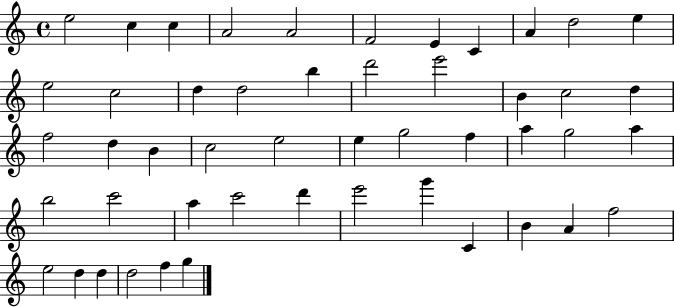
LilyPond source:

{
  \clef treble
  \time 4/4
  \defaultTimeSignature
  \key c \major
  e''2 c''4 c''4 | a'2 a'2 | f'2 e'4 c'4 | a'4 d''2 e''4 | \break e''2 c''2 | d''4 d''2 b''4 | d'''2 e'''2 | b'4 c''2 d''4 | \break f''2 d''4 b'4 | c''2 e''2 | e''4 g''2 f''4 | a''4 g''2 a''4 | \break b''2 c'''2 | a''4 c'''2 d'''4 | e'''2 g'''4 c'4 | b'4 a'4 f''2 | \break e''2 d''4 d''4 | d''2 f''4 g''4 | \bar "|."
}